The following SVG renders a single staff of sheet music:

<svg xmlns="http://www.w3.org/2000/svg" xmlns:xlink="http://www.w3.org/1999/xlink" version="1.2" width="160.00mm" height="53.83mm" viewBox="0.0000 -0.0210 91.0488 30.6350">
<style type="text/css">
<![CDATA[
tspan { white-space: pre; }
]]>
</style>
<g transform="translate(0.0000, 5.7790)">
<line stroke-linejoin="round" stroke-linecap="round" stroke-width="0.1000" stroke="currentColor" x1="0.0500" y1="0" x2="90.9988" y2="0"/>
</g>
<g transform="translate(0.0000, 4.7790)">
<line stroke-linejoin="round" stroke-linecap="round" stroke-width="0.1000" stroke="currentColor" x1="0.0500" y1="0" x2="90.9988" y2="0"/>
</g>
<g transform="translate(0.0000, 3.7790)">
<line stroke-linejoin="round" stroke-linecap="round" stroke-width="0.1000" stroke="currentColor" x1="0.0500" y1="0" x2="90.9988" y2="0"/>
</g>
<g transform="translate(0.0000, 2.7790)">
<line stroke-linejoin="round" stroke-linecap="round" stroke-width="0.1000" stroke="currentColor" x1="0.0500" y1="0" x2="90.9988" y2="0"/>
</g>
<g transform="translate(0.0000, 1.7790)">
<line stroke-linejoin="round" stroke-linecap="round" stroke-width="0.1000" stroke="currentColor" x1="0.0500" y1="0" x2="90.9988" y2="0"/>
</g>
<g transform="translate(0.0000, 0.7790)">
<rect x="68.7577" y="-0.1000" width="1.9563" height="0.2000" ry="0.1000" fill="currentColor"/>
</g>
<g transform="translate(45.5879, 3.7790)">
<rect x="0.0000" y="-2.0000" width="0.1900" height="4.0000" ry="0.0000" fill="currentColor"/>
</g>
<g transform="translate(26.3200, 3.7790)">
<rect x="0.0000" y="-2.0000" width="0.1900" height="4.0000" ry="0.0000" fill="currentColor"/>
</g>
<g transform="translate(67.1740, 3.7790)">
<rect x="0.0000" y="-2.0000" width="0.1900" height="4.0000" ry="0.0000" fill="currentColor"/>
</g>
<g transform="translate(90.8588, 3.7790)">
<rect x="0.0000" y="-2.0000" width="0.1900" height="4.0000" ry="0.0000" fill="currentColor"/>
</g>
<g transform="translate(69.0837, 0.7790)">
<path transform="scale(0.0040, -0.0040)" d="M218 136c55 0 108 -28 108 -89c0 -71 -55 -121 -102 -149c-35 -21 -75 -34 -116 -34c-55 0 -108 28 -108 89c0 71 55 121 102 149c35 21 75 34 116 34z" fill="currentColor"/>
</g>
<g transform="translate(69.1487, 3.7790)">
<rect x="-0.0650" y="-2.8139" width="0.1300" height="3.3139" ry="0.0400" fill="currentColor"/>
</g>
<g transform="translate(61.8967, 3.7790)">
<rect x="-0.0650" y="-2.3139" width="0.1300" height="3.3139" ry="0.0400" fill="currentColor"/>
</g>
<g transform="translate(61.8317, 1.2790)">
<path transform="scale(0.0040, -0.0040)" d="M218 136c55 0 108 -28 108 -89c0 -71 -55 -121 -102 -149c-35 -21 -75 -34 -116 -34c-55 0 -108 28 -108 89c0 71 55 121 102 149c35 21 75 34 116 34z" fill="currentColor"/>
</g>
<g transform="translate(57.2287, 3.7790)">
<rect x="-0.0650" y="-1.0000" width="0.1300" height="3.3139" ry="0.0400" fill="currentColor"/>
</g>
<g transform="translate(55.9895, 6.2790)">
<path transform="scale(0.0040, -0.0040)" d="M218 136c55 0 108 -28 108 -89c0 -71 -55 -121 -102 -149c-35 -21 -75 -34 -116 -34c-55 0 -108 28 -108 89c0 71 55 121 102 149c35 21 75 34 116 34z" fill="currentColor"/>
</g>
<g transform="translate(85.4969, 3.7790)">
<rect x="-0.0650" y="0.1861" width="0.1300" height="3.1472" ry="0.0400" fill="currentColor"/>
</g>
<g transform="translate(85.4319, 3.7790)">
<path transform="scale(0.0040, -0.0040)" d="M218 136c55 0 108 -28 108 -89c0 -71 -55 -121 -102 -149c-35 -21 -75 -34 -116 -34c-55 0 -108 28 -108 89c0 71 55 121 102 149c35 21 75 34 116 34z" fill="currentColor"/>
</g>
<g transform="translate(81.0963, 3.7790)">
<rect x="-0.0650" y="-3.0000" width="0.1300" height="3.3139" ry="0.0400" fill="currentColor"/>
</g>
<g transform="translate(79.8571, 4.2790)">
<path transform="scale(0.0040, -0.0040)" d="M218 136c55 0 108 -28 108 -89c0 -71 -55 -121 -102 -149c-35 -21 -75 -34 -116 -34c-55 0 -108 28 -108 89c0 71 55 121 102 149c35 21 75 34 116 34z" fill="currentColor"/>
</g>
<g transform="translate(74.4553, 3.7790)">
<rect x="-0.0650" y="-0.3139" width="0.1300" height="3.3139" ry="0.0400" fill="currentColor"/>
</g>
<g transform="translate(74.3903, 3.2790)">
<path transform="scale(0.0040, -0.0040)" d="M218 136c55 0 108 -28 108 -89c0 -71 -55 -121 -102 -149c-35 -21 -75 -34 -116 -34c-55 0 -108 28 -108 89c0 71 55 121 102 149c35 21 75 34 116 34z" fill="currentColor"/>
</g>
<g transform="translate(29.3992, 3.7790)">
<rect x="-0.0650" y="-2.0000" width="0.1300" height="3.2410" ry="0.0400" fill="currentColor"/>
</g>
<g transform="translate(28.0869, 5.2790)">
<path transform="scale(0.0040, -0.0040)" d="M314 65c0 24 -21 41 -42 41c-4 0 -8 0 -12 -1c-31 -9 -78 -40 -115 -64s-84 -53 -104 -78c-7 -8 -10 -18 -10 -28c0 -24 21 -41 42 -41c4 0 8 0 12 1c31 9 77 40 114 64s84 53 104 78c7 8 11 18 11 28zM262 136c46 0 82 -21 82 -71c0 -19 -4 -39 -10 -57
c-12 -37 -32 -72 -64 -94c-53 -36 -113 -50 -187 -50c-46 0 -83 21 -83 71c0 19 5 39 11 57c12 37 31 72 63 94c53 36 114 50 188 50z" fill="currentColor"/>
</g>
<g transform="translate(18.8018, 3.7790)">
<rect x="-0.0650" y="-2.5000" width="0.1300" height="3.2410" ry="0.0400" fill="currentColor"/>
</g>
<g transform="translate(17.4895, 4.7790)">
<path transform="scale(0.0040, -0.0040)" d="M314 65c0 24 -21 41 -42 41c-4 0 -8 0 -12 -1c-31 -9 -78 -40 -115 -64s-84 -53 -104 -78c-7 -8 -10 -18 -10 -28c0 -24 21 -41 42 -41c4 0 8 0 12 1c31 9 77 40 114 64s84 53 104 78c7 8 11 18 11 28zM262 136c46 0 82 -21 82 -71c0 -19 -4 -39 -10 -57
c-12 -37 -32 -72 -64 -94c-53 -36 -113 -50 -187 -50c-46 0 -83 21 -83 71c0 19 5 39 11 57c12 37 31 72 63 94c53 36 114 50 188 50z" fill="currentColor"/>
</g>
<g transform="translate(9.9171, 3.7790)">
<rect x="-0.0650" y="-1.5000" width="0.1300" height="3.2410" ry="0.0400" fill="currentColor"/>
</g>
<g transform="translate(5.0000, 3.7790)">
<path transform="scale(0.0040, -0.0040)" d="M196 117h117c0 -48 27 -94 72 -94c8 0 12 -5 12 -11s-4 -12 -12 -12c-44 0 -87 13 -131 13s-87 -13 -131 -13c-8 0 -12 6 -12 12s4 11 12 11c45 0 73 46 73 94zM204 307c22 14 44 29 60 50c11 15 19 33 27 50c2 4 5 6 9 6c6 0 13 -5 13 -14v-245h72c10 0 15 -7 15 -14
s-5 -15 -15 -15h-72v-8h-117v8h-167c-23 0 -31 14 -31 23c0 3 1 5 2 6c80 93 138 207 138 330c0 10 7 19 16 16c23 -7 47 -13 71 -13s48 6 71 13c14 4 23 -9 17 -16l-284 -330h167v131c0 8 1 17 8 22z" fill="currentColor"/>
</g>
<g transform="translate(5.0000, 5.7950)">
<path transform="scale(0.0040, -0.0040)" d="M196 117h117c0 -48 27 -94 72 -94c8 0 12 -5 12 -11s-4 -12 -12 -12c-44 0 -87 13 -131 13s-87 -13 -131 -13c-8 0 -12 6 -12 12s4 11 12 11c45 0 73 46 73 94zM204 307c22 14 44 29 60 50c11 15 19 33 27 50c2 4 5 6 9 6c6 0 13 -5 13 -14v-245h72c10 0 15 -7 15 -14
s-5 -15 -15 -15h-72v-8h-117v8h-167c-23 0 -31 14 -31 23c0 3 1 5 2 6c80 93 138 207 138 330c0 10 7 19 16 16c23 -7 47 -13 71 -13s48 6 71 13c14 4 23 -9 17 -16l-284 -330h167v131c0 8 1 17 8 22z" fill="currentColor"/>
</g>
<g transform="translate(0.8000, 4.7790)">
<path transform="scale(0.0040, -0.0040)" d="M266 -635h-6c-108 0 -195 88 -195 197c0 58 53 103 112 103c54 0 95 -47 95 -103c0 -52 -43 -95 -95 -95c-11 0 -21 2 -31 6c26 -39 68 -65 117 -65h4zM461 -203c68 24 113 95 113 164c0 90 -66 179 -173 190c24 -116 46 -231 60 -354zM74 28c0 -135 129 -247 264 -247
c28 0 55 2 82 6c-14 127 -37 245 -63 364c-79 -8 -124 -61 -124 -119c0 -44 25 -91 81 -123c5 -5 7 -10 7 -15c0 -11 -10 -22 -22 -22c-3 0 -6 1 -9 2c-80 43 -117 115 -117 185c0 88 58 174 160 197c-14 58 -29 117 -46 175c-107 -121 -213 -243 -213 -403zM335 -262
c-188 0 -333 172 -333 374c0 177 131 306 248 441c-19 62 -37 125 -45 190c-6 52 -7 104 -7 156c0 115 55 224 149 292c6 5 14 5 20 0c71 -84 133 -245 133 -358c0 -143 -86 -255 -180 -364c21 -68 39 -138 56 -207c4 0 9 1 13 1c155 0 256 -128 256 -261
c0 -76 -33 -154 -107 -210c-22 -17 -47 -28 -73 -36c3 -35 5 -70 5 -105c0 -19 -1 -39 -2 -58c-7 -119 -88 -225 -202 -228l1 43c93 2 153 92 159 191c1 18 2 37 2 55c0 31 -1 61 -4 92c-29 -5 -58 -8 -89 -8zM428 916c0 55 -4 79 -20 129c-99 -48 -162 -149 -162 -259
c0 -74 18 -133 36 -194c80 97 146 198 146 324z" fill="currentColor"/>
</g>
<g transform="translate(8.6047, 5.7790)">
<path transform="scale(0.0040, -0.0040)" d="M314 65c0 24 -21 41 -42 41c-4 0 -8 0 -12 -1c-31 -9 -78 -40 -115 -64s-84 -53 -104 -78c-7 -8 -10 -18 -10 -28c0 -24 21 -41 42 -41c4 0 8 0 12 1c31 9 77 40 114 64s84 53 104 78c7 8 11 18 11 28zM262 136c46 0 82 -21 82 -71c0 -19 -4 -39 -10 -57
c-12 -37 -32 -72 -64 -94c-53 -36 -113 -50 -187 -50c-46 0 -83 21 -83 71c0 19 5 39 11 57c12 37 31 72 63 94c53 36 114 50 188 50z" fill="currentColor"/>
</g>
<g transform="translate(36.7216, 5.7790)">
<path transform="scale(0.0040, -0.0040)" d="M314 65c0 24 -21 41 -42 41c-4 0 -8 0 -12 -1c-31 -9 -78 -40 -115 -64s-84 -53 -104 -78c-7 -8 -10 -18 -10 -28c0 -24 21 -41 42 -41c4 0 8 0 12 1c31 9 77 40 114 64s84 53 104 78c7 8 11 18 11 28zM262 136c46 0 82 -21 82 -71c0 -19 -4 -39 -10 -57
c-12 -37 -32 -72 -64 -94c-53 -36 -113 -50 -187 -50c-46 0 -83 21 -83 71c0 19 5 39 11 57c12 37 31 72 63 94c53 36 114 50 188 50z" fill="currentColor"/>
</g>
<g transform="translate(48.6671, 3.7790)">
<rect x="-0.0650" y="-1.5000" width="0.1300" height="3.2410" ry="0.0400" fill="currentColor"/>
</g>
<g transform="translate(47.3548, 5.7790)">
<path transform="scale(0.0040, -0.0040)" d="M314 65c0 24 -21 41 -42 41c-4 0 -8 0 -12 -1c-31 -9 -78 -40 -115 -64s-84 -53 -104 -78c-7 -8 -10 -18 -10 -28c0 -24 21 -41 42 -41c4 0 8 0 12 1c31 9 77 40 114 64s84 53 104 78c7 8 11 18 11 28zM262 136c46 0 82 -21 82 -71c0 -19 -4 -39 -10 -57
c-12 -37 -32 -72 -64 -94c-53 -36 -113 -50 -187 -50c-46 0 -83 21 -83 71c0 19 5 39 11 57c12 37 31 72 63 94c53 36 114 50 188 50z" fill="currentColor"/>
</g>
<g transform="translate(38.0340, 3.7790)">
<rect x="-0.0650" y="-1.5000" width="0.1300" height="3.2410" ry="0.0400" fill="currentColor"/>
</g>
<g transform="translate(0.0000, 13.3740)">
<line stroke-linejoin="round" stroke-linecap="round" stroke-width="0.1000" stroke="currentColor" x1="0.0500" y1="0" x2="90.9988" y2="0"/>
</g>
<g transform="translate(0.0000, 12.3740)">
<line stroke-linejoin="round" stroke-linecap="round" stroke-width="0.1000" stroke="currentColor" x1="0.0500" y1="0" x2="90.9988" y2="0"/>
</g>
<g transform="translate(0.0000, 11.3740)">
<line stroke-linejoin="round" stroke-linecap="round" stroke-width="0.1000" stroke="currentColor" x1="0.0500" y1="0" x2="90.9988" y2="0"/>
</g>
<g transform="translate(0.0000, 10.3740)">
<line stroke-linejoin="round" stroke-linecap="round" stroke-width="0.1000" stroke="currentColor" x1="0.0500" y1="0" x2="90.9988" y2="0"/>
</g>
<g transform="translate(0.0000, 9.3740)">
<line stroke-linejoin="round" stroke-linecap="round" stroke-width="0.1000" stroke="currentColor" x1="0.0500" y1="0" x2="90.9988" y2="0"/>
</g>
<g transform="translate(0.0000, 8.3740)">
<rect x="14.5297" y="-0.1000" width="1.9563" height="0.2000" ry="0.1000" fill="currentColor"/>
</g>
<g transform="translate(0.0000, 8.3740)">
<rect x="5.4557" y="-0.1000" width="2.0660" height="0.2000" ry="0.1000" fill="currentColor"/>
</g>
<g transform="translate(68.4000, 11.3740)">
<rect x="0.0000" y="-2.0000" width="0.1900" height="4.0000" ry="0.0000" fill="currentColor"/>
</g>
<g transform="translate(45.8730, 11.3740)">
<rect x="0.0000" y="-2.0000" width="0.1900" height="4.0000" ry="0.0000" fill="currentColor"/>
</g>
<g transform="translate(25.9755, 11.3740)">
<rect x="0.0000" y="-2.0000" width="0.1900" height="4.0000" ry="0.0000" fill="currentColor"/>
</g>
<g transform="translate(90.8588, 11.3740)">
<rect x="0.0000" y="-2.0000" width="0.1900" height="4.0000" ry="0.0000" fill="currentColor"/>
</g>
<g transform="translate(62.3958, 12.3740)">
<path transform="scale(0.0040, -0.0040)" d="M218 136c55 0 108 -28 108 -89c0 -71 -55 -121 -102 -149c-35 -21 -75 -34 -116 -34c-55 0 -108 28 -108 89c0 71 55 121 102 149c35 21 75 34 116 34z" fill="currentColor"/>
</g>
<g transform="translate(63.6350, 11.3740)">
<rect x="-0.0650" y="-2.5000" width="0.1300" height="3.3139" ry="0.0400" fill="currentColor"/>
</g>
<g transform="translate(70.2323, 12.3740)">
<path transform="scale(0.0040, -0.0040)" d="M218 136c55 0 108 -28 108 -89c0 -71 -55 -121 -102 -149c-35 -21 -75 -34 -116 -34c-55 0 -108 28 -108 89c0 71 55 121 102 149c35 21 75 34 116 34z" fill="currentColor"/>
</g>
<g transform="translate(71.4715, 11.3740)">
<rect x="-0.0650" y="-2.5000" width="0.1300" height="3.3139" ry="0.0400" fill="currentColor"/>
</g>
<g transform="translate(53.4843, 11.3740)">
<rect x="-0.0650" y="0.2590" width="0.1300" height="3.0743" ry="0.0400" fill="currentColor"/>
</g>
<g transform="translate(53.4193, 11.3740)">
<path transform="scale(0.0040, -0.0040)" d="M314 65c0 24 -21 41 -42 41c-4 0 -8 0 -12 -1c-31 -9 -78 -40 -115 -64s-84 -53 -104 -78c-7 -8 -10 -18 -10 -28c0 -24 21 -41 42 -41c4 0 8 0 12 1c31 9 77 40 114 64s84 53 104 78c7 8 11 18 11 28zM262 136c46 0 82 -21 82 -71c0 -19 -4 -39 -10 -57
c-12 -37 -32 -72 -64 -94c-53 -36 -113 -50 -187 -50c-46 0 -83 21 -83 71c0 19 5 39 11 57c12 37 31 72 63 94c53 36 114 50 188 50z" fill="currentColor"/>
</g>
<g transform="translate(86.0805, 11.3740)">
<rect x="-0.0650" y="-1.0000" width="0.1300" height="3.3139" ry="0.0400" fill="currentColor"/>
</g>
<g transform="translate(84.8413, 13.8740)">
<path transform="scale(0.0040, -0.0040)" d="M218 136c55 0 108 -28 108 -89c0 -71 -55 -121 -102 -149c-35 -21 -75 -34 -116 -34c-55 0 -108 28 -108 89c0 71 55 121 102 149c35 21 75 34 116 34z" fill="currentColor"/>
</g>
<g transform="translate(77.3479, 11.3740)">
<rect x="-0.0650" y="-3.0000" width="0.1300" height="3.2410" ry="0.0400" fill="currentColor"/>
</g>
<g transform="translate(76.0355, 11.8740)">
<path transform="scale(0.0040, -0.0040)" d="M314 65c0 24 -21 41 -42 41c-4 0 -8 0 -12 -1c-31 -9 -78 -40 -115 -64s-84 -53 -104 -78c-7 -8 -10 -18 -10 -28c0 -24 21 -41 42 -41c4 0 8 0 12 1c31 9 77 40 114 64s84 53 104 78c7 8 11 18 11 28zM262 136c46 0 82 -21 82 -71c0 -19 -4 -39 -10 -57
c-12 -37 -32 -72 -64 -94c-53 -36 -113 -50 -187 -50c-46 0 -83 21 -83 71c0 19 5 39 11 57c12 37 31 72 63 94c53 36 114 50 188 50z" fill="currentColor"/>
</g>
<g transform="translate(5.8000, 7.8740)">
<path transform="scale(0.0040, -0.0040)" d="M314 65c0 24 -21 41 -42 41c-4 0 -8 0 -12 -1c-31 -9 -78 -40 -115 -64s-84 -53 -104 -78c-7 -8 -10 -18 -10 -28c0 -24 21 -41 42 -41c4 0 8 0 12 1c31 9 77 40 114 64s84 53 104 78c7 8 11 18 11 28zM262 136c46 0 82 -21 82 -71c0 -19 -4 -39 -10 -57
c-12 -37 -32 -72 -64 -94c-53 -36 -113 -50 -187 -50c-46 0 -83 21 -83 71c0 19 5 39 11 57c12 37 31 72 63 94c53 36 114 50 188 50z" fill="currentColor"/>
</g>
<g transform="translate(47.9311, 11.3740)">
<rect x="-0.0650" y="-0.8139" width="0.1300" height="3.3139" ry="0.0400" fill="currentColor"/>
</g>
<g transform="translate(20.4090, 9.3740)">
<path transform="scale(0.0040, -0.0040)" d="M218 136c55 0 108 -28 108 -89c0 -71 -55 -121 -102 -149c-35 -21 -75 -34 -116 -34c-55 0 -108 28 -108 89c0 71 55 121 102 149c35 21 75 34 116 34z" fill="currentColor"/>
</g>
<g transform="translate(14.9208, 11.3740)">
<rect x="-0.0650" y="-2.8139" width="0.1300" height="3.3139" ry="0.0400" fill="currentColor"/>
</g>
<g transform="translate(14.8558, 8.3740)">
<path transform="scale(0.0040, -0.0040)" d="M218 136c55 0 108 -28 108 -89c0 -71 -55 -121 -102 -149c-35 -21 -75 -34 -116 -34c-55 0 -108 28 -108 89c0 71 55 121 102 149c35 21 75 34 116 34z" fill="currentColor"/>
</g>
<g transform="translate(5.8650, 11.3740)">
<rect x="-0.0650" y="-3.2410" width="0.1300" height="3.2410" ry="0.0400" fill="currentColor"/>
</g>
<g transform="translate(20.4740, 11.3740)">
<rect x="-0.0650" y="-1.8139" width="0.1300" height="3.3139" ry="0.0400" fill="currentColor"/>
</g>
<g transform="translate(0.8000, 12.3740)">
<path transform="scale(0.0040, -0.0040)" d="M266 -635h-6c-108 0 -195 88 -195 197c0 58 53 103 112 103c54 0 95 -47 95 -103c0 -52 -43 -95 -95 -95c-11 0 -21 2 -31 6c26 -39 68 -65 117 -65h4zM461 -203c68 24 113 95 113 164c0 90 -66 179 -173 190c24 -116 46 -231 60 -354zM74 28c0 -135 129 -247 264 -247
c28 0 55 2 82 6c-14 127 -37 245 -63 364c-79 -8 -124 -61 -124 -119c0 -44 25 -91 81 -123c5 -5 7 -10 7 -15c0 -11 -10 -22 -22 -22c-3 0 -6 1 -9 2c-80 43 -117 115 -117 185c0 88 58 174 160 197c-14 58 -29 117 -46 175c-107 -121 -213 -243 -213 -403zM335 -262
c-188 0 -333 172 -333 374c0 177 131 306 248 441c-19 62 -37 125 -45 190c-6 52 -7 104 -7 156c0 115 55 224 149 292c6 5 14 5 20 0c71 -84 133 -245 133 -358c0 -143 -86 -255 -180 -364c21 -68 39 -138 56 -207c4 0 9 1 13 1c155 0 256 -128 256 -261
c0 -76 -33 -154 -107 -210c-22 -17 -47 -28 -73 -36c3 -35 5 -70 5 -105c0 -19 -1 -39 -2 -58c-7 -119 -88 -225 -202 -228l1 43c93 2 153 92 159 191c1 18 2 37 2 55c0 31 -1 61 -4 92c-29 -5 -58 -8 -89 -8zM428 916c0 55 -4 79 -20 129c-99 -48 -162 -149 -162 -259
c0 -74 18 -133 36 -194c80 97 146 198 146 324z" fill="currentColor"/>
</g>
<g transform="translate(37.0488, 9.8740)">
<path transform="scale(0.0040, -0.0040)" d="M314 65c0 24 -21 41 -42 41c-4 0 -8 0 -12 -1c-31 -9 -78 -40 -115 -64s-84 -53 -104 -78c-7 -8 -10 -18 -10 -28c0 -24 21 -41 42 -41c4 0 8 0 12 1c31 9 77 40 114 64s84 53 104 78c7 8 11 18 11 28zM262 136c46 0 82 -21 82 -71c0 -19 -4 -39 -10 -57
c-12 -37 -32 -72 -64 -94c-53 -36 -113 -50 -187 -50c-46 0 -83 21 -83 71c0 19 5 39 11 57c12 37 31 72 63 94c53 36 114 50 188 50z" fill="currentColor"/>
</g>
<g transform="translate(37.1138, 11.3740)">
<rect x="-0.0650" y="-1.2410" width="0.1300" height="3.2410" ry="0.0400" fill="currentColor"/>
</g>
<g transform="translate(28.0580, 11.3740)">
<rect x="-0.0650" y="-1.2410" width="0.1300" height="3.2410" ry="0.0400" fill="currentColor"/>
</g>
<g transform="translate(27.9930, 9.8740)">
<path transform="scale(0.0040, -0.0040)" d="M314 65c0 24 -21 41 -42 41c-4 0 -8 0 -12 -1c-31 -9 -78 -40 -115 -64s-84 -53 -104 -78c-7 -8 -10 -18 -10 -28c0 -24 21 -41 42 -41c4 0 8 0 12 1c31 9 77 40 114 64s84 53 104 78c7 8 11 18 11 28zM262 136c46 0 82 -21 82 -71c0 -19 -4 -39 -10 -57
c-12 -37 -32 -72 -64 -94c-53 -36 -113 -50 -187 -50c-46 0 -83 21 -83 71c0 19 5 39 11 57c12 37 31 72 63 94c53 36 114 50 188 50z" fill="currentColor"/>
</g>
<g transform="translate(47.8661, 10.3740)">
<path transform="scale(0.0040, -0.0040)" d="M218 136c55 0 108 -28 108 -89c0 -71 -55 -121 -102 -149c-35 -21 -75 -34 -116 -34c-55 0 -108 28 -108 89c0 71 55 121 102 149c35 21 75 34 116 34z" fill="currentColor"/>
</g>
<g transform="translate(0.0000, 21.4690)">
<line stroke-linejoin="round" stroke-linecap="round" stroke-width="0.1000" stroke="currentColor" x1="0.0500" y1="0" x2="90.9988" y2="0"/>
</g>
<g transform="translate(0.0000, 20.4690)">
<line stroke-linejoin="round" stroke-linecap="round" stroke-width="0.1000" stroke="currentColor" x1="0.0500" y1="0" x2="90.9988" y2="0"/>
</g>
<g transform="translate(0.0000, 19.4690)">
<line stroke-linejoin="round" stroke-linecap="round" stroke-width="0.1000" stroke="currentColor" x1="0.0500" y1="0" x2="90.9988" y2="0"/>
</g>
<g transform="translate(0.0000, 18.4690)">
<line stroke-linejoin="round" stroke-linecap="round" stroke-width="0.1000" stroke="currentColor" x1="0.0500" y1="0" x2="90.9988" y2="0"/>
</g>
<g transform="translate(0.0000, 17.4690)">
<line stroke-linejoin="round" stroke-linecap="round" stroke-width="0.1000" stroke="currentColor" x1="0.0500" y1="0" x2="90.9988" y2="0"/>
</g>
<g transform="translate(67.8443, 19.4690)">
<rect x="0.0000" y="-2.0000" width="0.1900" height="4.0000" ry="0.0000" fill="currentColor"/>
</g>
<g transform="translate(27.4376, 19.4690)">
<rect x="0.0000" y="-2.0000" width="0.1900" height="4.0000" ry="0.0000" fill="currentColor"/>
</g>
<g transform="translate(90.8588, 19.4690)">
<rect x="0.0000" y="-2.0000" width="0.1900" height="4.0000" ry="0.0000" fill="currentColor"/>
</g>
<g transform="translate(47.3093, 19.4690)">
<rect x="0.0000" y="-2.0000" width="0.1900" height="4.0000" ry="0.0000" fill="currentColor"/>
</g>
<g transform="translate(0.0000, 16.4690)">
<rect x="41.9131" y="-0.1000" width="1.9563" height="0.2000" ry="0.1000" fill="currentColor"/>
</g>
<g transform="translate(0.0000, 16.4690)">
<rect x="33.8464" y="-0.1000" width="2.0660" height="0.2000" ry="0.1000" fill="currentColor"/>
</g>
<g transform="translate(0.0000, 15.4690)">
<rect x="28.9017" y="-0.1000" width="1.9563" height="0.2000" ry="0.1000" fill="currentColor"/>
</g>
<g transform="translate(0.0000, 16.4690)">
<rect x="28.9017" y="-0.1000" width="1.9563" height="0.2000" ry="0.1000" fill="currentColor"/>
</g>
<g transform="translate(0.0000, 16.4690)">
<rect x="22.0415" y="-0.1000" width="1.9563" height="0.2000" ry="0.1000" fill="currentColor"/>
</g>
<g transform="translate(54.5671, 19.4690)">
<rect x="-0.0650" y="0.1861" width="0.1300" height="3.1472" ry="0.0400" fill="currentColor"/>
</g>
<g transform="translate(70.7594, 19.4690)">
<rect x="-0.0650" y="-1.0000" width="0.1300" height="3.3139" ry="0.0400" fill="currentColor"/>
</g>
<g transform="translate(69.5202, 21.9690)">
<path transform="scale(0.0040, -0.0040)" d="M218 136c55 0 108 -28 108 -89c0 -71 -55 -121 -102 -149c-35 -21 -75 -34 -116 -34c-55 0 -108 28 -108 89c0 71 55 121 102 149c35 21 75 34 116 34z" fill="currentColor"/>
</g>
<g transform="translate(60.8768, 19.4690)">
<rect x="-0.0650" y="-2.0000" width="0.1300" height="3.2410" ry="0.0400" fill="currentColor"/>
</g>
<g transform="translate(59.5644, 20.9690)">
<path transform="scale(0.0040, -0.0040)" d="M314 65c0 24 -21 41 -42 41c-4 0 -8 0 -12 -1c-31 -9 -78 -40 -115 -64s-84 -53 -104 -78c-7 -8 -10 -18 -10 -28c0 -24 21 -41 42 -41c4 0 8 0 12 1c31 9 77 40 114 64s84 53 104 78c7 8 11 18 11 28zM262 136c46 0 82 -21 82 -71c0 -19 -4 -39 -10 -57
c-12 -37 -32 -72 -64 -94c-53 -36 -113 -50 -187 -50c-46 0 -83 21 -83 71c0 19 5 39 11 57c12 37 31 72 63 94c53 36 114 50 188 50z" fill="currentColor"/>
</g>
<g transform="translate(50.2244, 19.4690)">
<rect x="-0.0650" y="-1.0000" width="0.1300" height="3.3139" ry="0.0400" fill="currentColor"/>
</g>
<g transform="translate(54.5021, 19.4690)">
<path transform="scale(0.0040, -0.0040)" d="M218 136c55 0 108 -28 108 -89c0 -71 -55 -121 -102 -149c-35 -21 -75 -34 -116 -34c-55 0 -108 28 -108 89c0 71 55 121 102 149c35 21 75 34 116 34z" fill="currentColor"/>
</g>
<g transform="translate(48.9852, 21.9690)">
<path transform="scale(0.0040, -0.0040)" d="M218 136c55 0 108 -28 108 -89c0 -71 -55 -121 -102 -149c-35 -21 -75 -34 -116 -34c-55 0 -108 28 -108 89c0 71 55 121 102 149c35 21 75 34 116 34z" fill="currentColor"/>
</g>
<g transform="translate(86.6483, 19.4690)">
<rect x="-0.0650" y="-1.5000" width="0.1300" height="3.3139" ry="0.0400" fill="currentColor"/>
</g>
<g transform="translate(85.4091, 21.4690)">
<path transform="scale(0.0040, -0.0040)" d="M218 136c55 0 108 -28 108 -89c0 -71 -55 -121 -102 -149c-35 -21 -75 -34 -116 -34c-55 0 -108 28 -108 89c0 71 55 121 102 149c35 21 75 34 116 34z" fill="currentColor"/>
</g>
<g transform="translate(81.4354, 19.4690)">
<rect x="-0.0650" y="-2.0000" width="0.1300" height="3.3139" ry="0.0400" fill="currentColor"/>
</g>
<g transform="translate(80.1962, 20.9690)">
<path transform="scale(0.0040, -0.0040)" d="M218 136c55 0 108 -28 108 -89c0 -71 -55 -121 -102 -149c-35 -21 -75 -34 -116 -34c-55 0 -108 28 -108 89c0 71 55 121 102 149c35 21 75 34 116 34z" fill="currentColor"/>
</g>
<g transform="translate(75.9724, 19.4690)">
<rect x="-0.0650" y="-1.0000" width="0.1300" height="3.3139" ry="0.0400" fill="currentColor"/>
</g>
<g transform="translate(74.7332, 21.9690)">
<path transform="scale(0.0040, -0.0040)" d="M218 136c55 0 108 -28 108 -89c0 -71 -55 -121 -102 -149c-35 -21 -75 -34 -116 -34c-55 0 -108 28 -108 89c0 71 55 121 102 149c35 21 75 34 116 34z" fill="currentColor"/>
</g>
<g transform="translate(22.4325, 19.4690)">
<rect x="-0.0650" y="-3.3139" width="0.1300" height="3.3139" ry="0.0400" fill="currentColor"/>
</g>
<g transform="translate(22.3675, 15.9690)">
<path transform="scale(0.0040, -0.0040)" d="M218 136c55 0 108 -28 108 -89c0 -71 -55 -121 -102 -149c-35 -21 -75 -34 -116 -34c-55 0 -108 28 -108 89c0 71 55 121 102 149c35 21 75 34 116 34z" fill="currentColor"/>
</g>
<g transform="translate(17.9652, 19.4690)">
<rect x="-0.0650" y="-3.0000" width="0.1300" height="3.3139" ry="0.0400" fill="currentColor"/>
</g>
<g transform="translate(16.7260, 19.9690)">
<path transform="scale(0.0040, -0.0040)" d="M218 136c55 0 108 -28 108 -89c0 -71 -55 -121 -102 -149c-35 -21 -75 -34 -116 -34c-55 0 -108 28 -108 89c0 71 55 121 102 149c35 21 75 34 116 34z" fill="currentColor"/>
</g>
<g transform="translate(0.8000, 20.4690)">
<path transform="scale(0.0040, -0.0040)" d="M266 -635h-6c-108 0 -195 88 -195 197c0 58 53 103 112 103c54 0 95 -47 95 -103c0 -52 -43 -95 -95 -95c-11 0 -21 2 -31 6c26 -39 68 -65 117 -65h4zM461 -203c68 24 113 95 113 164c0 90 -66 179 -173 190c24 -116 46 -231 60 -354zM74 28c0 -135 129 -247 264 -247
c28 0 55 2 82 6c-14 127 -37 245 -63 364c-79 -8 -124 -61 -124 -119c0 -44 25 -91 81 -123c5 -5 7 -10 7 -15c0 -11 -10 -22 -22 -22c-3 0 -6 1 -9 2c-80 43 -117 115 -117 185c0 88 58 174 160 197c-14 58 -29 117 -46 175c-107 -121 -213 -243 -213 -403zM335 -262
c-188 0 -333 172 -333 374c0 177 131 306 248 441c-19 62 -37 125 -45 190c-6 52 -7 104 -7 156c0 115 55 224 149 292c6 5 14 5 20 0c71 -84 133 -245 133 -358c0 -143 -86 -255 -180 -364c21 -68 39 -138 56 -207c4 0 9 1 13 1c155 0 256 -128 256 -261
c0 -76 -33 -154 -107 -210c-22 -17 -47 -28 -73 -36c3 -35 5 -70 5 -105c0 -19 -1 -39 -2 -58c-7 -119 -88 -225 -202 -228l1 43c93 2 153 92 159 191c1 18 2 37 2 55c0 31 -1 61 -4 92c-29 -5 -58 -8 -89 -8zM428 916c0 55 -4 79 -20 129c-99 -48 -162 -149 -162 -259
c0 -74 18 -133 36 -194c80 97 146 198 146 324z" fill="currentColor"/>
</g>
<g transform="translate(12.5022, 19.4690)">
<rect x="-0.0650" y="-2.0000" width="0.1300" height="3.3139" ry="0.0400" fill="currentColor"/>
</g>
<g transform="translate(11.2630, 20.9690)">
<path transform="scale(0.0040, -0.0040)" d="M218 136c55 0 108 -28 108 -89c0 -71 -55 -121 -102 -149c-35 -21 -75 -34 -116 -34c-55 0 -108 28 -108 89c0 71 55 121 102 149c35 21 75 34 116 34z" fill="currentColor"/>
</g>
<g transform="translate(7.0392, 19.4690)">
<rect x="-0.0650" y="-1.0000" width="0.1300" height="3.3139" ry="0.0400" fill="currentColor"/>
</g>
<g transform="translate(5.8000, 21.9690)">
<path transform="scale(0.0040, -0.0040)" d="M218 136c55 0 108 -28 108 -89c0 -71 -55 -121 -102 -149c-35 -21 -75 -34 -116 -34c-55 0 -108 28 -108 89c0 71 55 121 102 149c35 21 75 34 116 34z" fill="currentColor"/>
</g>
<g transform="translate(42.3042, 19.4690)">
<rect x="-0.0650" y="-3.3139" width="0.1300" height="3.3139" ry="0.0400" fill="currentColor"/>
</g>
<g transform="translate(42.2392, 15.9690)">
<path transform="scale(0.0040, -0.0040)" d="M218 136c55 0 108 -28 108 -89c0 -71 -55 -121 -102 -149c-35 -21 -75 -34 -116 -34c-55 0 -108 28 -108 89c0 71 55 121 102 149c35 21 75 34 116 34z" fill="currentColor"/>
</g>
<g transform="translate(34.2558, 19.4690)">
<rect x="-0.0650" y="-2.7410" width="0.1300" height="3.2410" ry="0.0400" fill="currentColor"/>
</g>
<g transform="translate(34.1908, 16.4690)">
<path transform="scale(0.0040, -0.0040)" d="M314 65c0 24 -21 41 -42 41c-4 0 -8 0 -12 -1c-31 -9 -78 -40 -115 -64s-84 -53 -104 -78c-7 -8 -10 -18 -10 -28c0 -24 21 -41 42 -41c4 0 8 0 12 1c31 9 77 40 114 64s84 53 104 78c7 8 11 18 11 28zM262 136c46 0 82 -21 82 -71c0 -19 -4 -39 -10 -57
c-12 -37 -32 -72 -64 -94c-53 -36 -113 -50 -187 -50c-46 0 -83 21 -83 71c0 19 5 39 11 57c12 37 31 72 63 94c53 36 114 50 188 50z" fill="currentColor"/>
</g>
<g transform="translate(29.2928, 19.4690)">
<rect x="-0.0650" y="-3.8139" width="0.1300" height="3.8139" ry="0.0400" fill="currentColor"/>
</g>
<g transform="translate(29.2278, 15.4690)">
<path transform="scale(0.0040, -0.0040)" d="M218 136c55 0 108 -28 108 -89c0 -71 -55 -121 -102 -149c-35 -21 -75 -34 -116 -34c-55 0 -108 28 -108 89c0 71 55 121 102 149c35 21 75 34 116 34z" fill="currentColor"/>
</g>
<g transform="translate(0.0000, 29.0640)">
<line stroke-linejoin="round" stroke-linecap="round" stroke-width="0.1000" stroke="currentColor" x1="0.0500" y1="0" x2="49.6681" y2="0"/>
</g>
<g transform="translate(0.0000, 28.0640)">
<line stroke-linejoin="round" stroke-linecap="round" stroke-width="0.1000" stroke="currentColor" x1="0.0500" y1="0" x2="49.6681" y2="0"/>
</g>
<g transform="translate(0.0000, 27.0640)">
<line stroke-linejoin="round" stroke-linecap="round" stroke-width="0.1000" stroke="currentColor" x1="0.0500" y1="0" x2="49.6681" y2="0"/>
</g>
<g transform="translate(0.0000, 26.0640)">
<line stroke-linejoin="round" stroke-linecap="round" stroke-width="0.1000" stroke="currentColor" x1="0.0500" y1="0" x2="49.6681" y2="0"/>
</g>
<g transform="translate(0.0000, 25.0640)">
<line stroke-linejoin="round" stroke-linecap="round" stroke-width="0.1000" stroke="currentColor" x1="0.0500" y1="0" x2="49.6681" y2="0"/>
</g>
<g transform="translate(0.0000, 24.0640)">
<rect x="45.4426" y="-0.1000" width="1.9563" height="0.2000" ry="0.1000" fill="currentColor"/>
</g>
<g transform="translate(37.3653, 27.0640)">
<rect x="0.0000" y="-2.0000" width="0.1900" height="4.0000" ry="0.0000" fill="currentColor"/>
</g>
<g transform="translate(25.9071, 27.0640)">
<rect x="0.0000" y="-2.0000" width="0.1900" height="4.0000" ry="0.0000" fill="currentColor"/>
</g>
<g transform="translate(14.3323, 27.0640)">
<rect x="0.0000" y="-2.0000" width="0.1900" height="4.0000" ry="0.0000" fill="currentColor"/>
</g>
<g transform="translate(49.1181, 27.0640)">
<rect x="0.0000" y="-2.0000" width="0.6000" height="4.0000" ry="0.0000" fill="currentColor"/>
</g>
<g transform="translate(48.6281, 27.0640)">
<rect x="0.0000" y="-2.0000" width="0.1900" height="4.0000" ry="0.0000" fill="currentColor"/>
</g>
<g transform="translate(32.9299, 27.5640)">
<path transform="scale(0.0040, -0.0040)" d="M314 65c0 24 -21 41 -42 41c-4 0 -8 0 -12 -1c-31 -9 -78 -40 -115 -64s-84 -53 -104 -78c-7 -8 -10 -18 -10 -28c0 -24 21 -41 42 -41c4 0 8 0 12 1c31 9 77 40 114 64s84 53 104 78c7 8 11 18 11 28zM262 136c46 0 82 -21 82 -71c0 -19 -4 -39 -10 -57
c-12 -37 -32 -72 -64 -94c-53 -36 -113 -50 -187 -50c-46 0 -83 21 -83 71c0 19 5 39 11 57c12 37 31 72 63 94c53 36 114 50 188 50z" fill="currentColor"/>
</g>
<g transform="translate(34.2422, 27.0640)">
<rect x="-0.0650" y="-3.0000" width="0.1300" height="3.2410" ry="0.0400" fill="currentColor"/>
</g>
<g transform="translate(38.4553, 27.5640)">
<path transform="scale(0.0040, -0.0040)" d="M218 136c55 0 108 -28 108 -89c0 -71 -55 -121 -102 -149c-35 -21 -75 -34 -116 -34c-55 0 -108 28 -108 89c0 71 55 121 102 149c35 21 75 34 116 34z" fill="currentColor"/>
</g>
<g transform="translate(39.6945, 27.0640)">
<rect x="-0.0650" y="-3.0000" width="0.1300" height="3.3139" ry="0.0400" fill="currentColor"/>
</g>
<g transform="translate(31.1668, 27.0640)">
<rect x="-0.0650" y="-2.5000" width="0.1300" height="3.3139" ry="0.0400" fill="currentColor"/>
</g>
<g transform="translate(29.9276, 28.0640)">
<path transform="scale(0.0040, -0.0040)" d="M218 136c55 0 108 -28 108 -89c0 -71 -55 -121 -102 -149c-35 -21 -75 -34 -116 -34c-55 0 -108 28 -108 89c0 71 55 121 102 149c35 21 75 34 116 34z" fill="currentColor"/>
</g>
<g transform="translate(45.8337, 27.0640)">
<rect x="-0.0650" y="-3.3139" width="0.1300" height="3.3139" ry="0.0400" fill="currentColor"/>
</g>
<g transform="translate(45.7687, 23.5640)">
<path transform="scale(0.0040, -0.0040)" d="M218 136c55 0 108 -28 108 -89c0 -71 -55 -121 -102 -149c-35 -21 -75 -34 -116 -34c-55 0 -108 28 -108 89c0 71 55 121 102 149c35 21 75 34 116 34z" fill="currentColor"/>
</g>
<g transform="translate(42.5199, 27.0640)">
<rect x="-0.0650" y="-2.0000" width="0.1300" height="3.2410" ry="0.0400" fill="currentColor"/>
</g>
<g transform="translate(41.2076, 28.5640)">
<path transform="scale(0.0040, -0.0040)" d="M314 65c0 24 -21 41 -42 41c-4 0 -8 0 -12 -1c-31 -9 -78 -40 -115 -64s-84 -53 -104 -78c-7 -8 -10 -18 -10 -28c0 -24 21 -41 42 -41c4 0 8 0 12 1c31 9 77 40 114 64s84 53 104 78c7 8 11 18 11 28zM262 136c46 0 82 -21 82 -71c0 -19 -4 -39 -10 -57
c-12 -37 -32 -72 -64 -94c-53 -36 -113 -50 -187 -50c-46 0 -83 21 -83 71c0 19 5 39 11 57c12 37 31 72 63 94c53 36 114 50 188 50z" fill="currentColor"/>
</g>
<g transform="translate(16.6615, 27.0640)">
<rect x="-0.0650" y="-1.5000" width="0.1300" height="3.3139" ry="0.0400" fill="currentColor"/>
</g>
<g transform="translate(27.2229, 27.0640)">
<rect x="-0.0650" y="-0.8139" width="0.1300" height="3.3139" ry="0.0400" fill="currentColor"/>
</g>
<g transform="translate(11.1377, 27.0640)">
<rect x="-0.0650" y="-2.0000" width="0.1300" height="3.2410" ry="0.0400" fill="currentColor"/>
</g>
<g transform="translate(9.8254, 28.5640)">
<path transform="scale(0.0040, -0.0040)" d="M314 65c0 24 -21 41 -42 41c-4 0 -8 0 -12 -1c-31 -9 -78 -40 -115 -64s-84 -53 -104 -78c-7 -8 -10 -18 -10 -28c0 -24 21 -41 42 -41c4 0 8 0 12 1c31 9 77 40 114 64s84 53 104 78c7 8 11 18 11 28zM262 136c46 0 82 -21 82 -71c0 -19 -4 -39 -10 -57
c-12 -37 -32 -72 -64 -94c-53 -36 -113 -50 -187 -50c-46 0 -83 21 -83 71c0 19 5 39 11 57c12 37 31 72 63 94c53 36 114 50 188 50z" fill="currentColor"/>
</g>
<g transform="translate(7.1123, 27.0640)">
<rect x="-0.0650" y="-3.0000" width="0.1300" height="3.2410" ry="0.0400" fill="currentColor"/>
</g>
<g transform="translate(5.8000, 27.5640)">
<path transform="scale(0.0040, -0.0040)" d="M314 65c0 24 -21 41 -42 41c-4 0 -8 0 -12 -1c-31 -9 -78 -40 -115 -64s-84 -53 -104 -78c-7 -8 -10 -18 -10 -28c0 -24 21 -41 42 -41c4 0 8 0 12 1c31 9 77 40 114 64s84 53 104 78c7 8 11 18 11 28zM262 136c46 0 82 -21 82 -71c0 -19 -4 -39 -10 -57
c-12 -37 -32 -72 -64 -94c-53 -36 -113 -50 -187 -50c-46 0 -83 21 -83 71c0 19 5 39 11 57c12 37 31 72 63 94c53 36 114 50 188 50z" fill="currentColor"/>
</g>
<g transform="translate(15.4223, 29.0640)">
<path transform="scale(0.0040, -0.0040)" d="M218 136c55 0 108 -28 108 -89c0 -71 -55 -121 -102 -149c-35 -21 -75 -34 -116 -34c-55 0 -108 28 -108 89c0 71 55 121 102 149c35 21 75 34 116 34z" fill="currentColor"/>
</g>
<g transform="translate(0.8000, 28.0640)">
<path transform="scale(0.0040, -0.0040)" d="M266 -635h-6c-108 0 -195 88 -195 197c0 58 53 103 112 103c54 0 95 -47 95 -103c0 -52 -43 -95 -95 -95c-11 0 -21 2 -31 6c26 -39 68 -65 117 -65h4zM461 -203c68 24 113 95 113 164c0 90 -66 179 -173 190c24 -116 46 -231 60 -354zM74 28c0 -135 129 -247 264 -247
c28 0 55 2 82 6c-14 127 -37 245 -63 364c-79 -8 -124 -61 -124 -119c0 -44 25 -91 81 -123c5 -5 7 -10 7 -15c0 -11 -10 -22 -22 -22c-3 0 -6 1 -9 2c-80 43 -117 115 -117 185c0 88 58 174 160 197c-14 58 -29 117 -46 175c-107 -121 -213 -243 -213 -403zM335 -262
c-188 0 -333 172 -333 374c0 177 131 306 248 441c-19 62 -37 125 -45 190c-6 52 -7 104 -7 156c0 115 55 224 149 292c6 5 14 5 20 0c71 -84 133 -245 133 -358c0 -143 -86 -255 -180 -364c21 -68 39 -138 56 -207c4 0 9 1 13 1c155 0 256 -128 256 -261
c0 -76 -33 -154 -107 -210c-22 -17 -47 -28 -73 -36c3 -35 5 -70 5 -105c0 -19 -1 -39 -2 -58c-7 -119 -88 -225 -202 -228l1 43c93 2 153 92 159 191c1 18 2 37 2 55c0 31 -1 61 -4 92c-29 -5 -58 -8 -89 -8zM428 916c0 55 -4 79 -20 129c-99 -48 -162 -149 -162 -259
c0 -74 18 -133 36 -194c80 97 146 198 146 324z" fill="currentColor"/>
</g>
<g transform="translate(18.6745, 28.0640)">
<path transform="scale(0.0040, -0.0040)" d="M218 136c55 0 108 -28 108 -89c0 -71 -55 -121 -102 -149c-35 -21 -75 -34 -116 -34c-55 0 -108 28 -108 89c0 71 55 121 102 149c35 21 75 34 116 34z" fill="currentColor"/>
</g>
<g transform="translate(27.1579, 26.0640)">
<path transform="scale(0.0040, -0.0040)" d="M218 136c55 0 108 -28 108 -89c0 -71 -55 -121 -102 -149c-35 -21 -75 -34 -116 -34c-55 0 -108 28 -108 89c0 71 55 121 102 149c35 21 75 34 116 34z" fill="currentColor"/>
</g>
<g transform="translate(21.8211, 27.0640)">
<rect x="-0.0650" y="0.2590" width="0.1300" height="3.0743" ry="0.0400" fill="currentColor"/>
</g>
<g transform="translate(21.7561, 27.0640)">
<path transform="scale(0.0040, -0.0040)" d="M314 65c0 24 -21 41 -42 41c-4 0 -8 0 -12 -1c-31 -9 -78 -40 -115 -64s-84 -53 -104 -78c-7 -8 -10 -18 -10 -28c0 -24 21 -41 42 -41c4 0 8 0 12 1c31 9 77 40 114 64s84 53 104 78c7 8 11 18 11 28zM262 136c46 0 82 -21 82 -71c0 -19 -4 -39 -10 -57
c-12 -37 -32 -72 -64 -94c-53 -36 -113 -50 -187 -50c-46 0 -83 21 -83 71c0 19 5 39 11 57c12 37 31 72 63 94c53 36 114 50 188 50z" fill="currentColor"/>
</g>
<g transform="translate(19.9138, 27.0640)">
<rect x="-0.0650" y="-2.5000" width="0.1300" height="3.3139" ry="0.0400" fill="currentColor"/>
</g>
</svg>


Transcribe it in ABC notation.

X:1
T:
M:4/4
L:1/8
K:C
E4 G4 | F4 E4 | E4 D2 g2 | a2 c2 A2 B2 |
b4 a2 f2 | e4 e4 | d2 B4 G2 | G2 A4 D2 |
D2 F2 A2 b2 | c'2 a4 b2 | D2 B2 F4 | D2 D2 F2 E2 |
A4 F4 | E2 G2 B4 | d2 G2 A4 | A2 F4 b2 |]